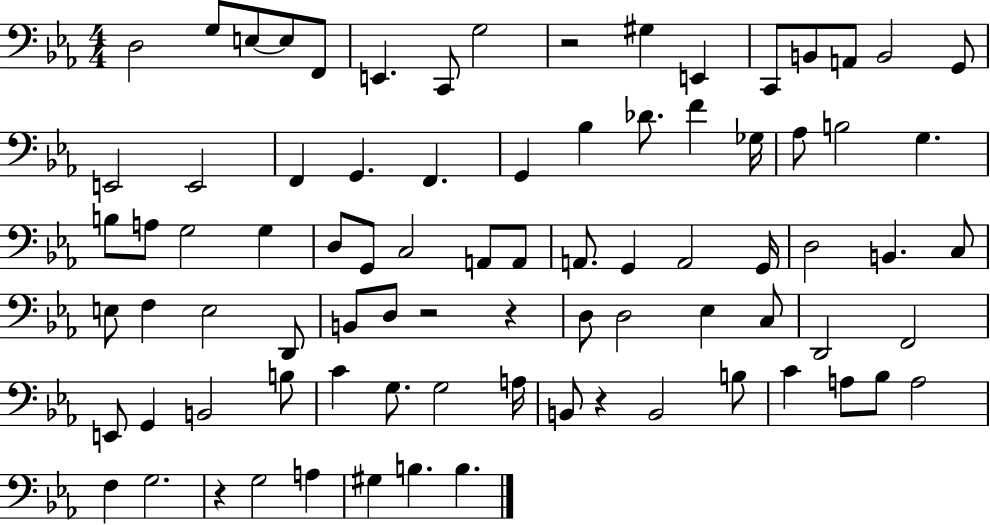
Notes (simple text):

D3/h G3/e E3/e E3/e F2/e E2/q. C2/e G3/h R/h G#3/q E2/q C2/e B2/e A2/e B2/h G2/e E2/h E2/h F2/q G2/q. F2/q. G2/q Bb3/q Db4/e. F4/q Gb3/s Ab3/e B3/h G3/q. B3/e A3/e G3/h G3/q D3/e G2/e C3/h A2/e A2/e A2/e. G2/q A2/h G2/s D3/h B2/q. C3/e E3/e F3/q E3/h D2/e B2/e D3/e R/h R/q D3/e D3/h Eb3/q C3/e D2/h F2/h E2/e G2/q B2/h B3/e C4/q G3/e. G3/h A3/s B2/e R/q B2/h B3/e C4/q A3/e Bb3/e A3/h F3/q G3/h. R/q G3/h A3/q G#3/q B3/q. B3/q.